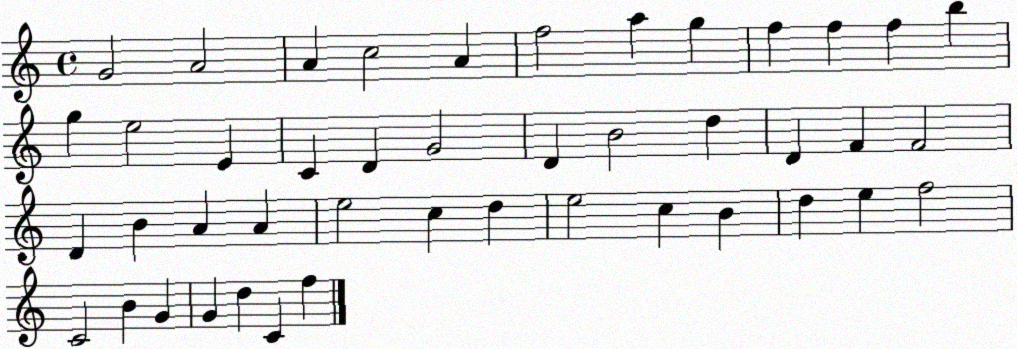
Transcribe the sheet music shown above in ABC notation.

X:1
T:
M:C
L:1/8
K:C
G4 A4 | A2 c4 A2 | f4 a2 g2 | f2 f2 f2 b2 |
g2 e4 E2 | C2 D2 G4 | D2 B4 d2 | D2 F2 F4 |
D2 B2 A2 A2 | e4 c2 d2 | e4 c2 B2 | d2 e2 f4 |
C4 B2 G2 | G2 d2 C2 f2 |]